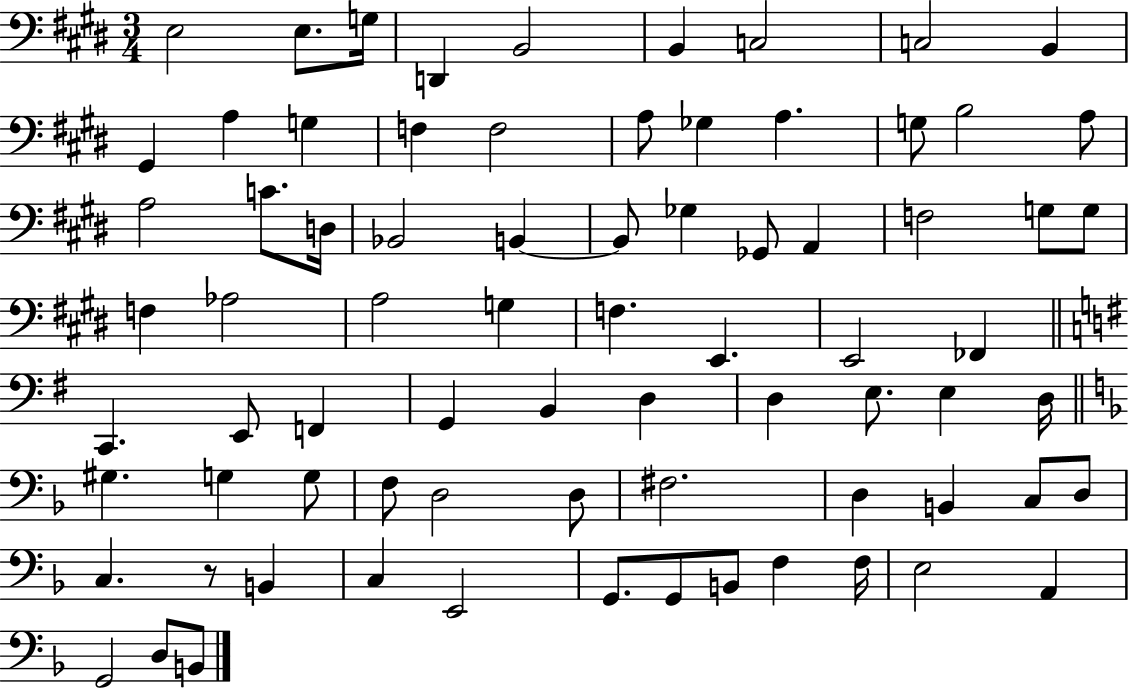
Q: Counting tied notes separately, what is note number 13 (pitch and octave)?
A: F3